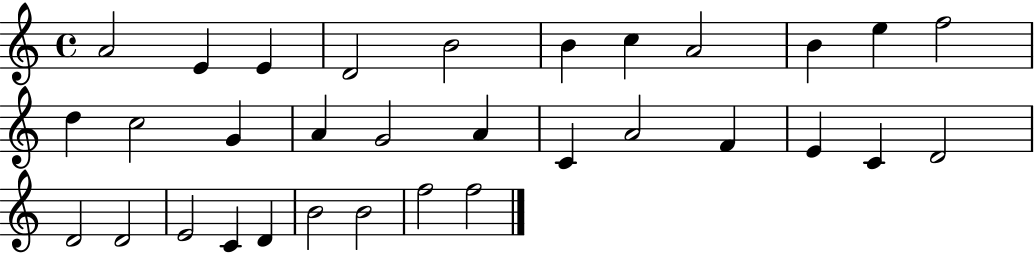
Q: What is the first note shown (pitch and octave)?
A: A4